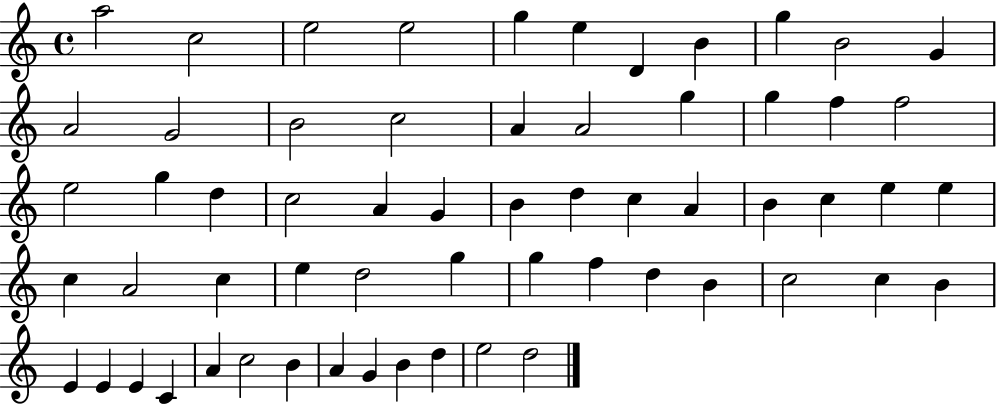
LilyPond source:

{
  \clef treble
  \time 4/4
  \defaultTimeSignature
  \key c \major
  a''2 c''2 | e''2 e''2 | g''4 e''4 d'4 b'4 | g''4 b'2 g'4 | \break a'2 g'2 | b'2 c''2 | a'4 a'2 g''4 | g''4 f''4 f''2 | \break e''2 g''4 d''4 | c''2 a'4 g'4 | b'4 d''4 c''4 a'4 | b'4 c''4 e''4 e''4 | \break c''4 a'2 c''4 | e''4 d''2 g''4 | g''4 f''4 d''4 b'4 | c''2 c''4 b'4 | \break e'4 e'4 e'4 c'4 | a'4 c''2 b'4 | a'4 g'4 b'4 d''4 | e''2 d''2 | \break \bar "|."
}